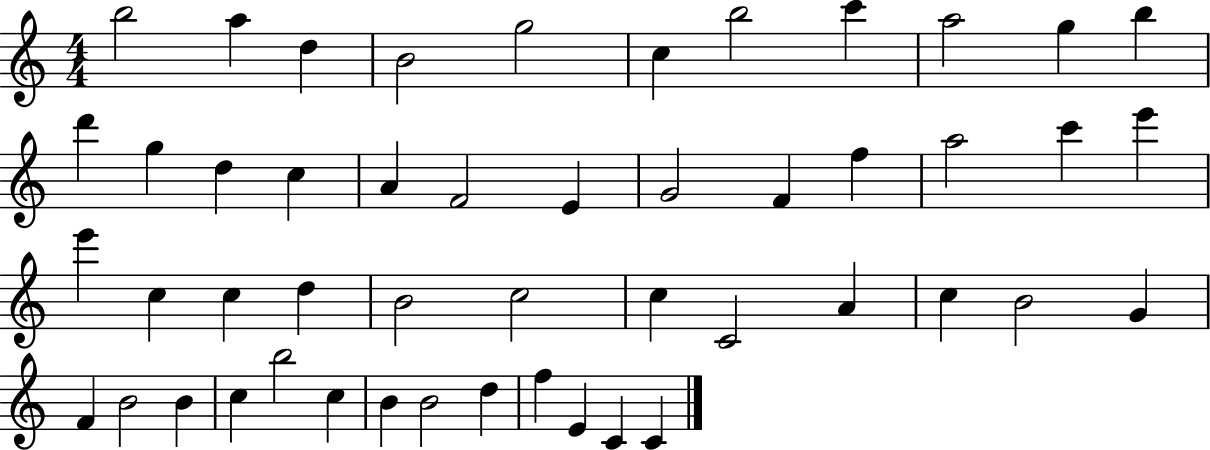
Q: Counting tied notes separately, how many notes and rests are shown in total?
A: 49